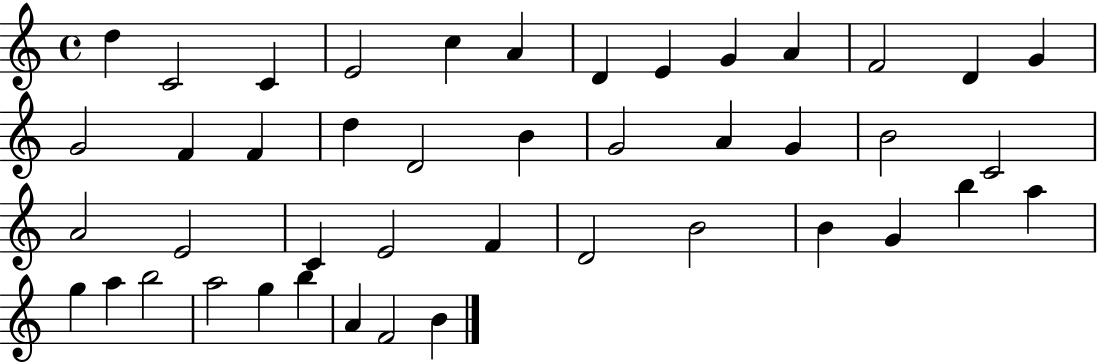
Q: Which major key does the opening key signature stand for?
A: C major